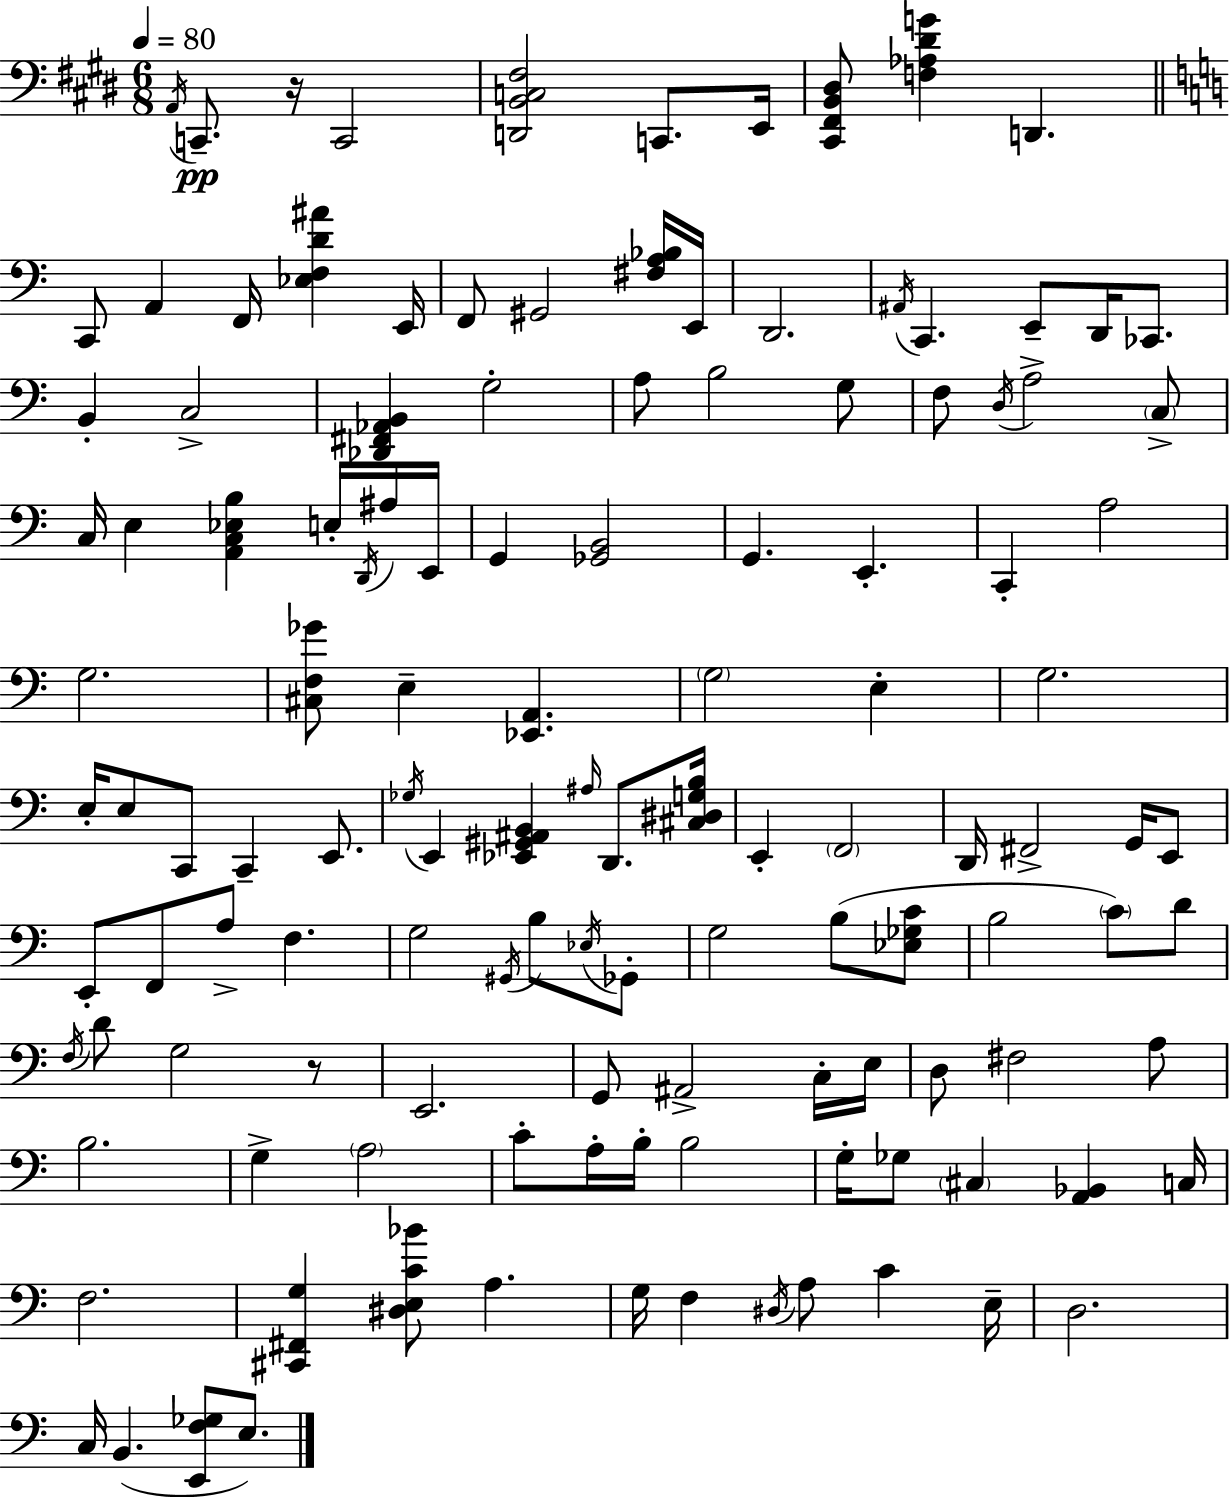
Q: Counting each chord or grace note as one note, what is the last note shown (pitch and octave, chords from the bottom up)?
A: E3